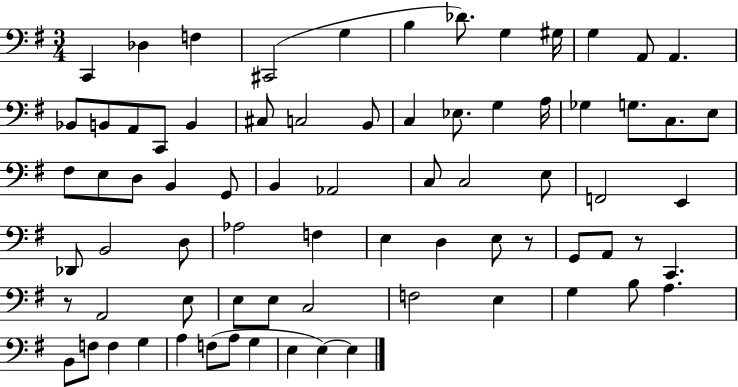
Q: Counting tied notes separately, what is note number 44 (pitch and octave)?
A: Ab3